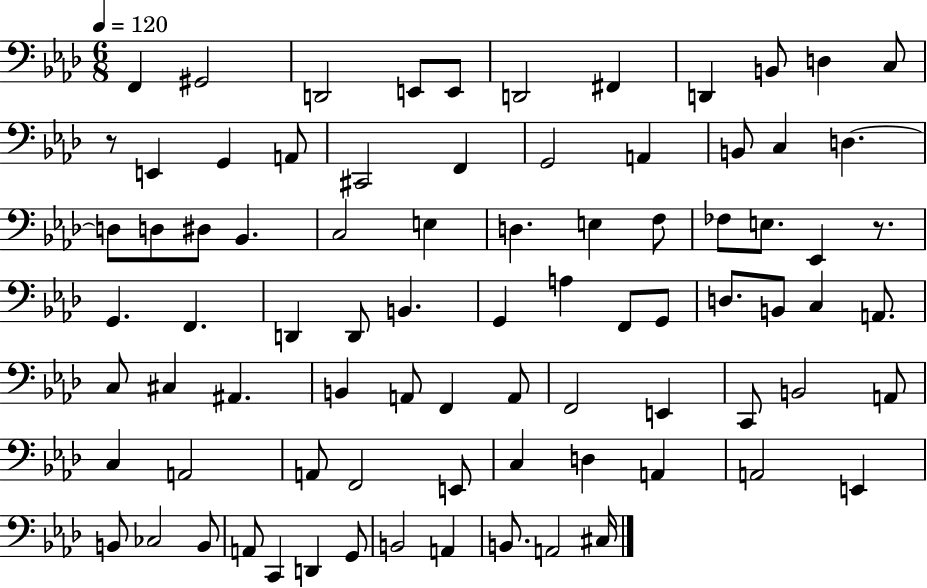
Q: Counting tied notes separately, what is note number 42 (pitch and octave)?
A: G2